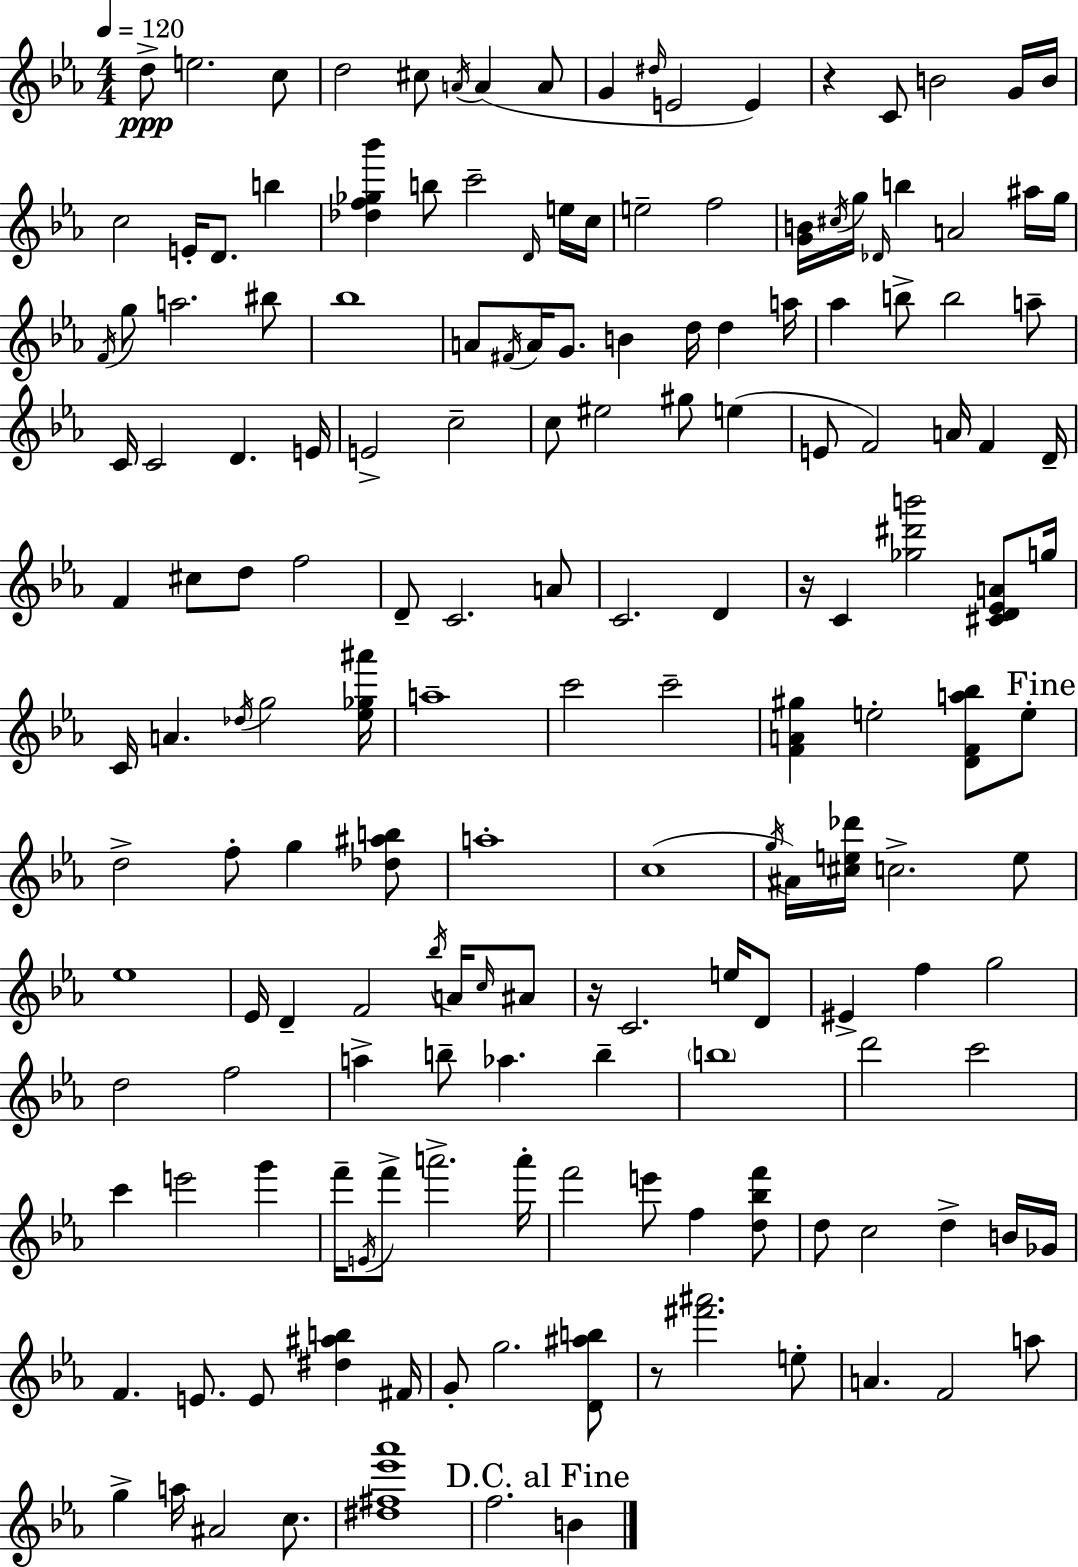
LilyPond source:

{
  \clef treble
  \numericTimeSignature
  \time 4/4
  \key ees \major
  \tempo 4 = 120
  d''8->\ppp e''2. c''8 | d''2 cis''8 \acciaccatura { a'16 } a'4( a'8 | g'4 \grace { dis''16 } e'2 e'4) | r4 c'8 b'2 g'16 b'16 | \break c''2 e'16-. d'8. b''4 | <des'' f'' ges'' bes'''>4 b''8 c'''2-- \grace { d'16 } e''16 c''16 | e''2-- f''2 | <g' b'>16 \acciaccatura { cis''16 } g''16 \grace { des'16 } b''4 a'2 ais''16 g''16 | \break \acciaccatura { f'16 } g''8 a''2. bis''8 | bes''1 | a'8 \acciaccatura { fis'16 } a'16 g'8. b'4 d''16 d''4 a''16 | aes''4 b''8-> b''2 a''8-- | \break c'16 c'2 d'4. e'16 | e'2-> c''2-- | c''8 eis''2 gis''8 e''4( | e'8 f'2) a'16 f'4 d'16-- | \break f'4 cis''8 d''8 f''2 | d'8-- c'2. a'8 | c'2. d'4 | r16 c'4 <ges'' dis''' b'''>2 <cis' d' ees' a'>8 g''16 | \break c'16 a'4. \acciaccatura { des''16 } g''2 <ees'' ges'' ais'''>16 | a''1-- | c'''2 c'''2-- | <f' a' gis''>4 e''2-. <d' f' a'' bes''>8 e''8-. | \break \once \override Score.RehearsalMark.break-visibility = #begin-of-line-invisible \once \override Score.RehearsalMark.self-alignment-X = #RIGHT \mark "Fine" d''2-> f''8-. g''4 <des'' ais'' b''>8 | a''1-. | c''1( | \acciaccatura { g''16 } ais'16) <cis'' e'' des'''>16 c''2.-> e''8 | \break ees''1 | ees'16 d'4-- f'2 \acciaccatura { bes''16 } a'16 \grace { c''16 } ais'8 | r16 c'2. e''16 d'8 | eis'4-> f''4 g''2 | \break d''2 f''2 | a''4-> b''8-- aes''4. b''4-- | \parenthesize b''1 | d'''2 c'''2 | \break c'''4 e'''2 g'''4 | f'''16-- \acciaccatura { e'16 } f'''8-> a'''2.-> a'''16-. | f'''2 e'''8 f''4 <d'' bes'' f'''>8 | d''8 c''2 d''4-> b'16 ges'16 | \break f'4. e'8. e'8 <dis'' ais'' b''>4 fis'16 | g'8-. g''2. <d' ais'' b''>8 | r8 <fis''' ais'''>2. e''8-. | a'4. f'2 a''8 | \break g''4-> a''16 ais'2 c''8. | <dis'' fis'' ees''' aes'''>1 | f''2. b'4 | \once \override Score.RehearsalMark.break-visibility = #begin-of-line-invisible \once \override Score.RehearsalMark.self-alignment-X = #RIGHT \mark "D.C. al Fine" \bar "|."
}